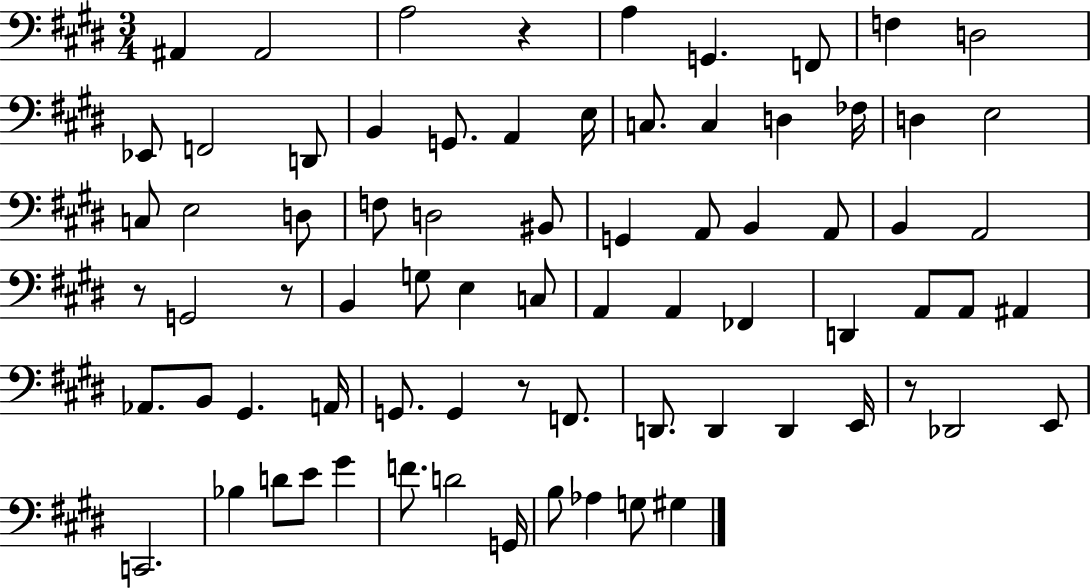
A#2/q A#2/h A3/h R/q A3/q G2/q. F2/e F3/q D3/h Eb2/e F2/h D2/e B2/q G2/e. A2/q E3/s C3/e. C3/q D3/q Fb3/s D3/q E3/h C3/e E3/h D3/e F3/e D3/h B#2/e G2/q A2/e B2/q A2/e B2/q A2/h R/e G2/h R/e B2/q G3/e E3/q C3/e A2/q A2/q Fb2/q D2/q A2/e A2/e A#2/q Ab2/e. B2/e G#2/q. A2/s G2/e. G2/q R/e F2/e. D2/e. D2/q D2/q E2/s R/e Db2/h E2/e C2/h. Bb3/q D4/e E4/e G#4/q F4/e. D4/h G2/s B3/e Ab3/q G3/e G#3/q